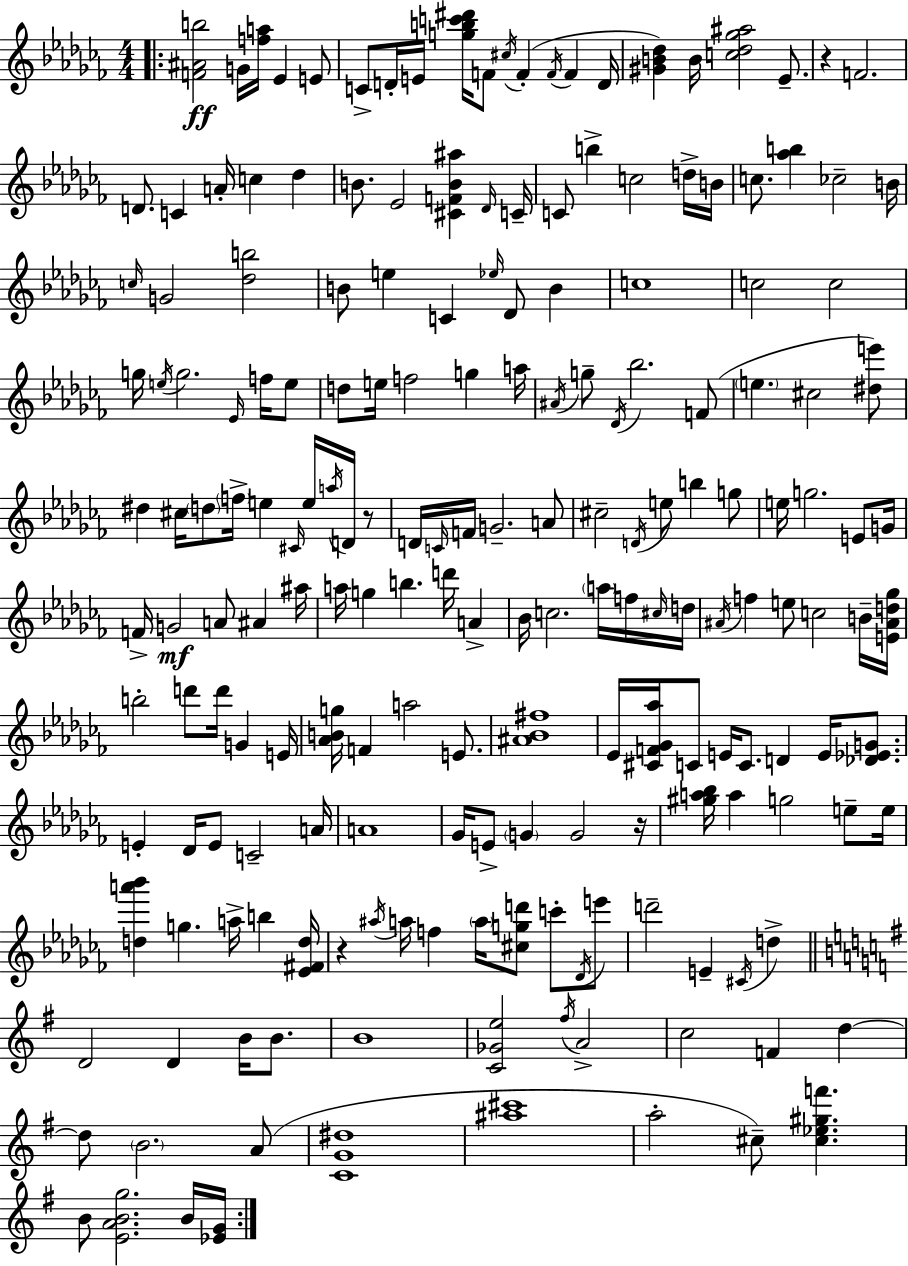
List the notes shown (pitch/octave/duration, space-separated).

[F4,A#4,B5]/h G4/s [F5,A5]/s Eb4/q E4/e C4/e D4/s E4/s [G5,B5,C6,D#6]/s F4/e {C#5/s} F4/q {F4/s} F4/q D4/s [G#4,B4,Db5]/q B4/s [C5,Db5,Gb5,A#5]/h Eb4/e. R/q F4/h. D4/e. C4/q A4/s C5/q Db5/q B4/e. Eb4/h [C#4,F4,B4,A#5]/q {Db4/s} C4/s C4/e B5/q C5/h D5/s B4/s C5/e. [Ab5,B5]/q Cb5/h B4/s {C5/s} G4/h [Db5,B5]/h B4/e E5/q C4/q {Eb5/s} Db4/e B4/q C5/w C5/h C5/h G5/s {E5/s} G5/h. {Eb4/s} F5/s E5/e D5/e E5/s F5/h G5/q A5/s {A#4/s} G5/e {Db4/s} Bb5/h. F4/e E5/q. C#5/h [D#5,E6]/e D#5/q C#5/s D5/e F5/s E5/q {C#4/s} E5/s {A5/s} D4/s R/e D4/s {C4/s} F4/s G4/h. A4/e C#5/h {D4/s} E5/e B5/q G5/e E5/s G5/h. E4/e G4/s F4/s G4/h A4/e A#4/q A#5/s A5/s G5/q B5/q. D6/s A4/q Bb4/s C5/h. A5/s F5/s {C#5/s} D5/s {A#4/s} F5/q E5/e C5/h B4/s [E4,A#4,D5,Gb5]/s B5/h D6/e D6/s G4/q E4/s [Ab4,B4,G5]/s F4/q A5/h E4/e. [A#4,Bb4,F#5]/w Eb4/s [C#4,F4,Gb4,Ab5]/s C4/e E4/s C4/e. D4/q E4/s [Db4,Eb4,G4]/e. E4/q Db4/s E4/e C4/h A4/s A4/w Gb4/s E4/e G4/q G4/h R/s [G#5,A5,Bb5]/s A5/q G5/h E5/e E5/s [D5,A6,Bb6]/q G5/q. A5/s B5/q [Eb4,F#4,D5]/s R/q {A#5/s} A5/s F5/q A5/s [C#5,G5,D6]/e C6/e {Db4/s} E6/e D6/h E4/q {C#4/s} D5/q D4/h D4/q B4/s B4/e. B4/w [C4,Gb4,E5]/h {F#5/s} A4/h C5/h F4/q D5/q D5/e B4/h. A4/e [C4,G4,D#5]/w [A#5,C#6]/w A5/h C#5/e [C#5,Eb5,G#5,F6]/q. B4/e [E4,A4,B4,G5]/h. B4/s [Eb4,G4]/s